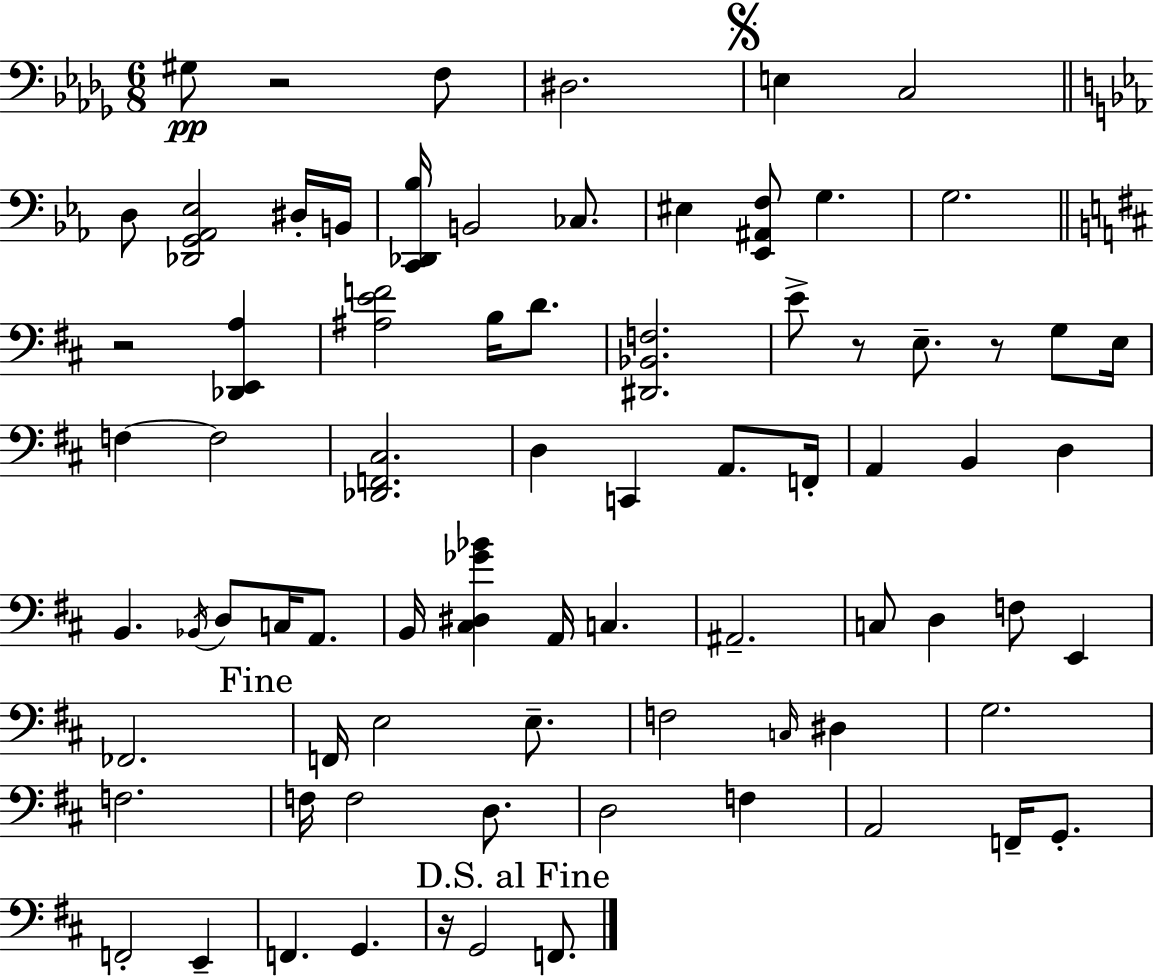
G#3/e R/h F3/e D#3/h. E3/q C3/h D3/e [Db2,G2,Ab2,Eb3]/h D#3/s B2/s [C2,Db2,Bb3]/s B2/h Cb3/e. E#3/q [Eb2,A#2,F3]/e G3/q. G3/h. R/h [Db2,E2,A3]/q [A#3,E4,F4]/h B3/s D4/e. [D#2,Bb2,F3]/h. E4/e R/e E3/e. R/e G3/e E3/s F3/q F3/h [Db2,F2,C#3]/h. D3/q C2/q A2/e. F2/s A2/q B2/q D3/q B2/q. {Bb2/s} D3/e C3/s A2/e. B2/s [C#3,D#3,Gb4,Bb4]/q A2/s C3/q. A#2/h. C3/e D3/q F3/e E2/q Fb2/h. F2/s E3/h E3/e. F3/h {C3/s} D#3/q G3/h. F3/h. F3/s F3/h D3/e. D3/h F3/q A2/h F2/s G2/e. F2/h E2/q F2/q. G2/q. R/s G2/h F2/e.